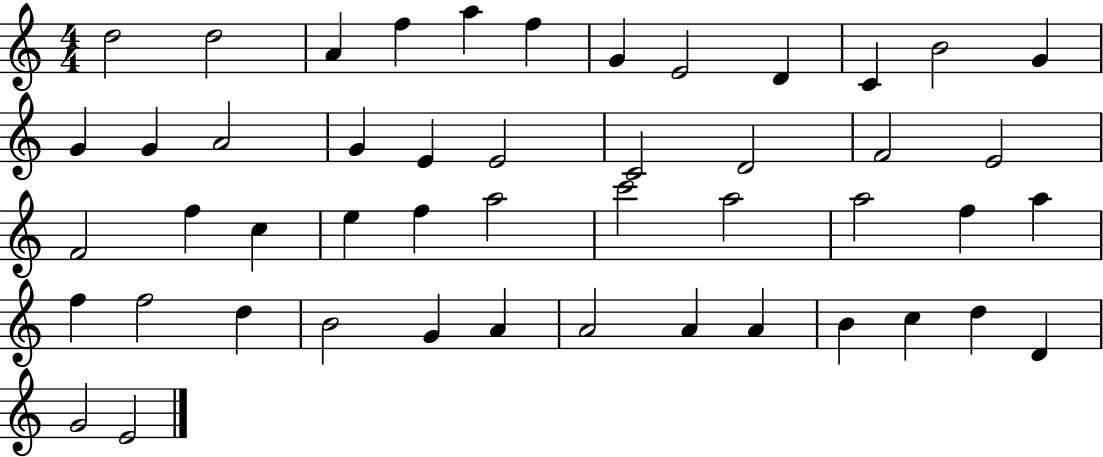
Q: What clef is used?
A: treble